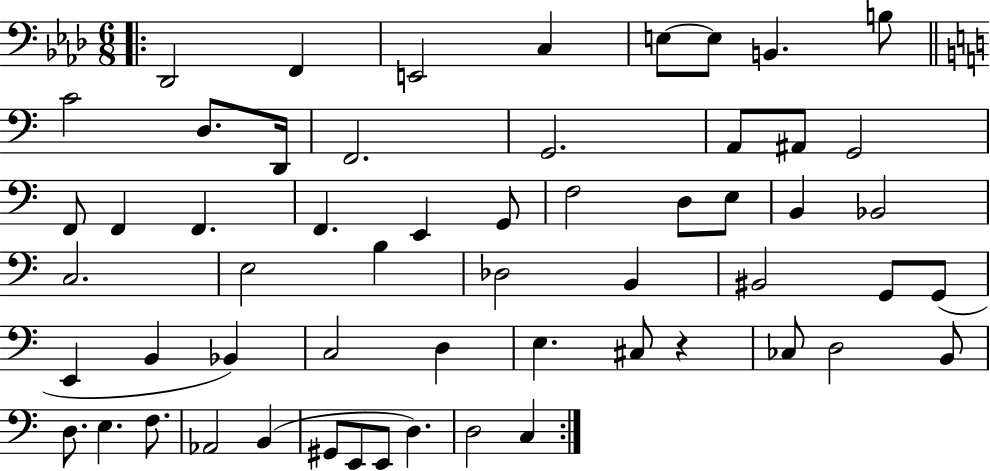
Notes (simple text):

Db2/h F2/q E2/h C3/q E3/e E3/e B2/q. B3/e C4/h D3/e. D2/s F2/h. G2/h. A2/e A#2/e G2/h F2/e F2/q F2/q. F2/q. E2/q G2/e F3/h D3/e E3/e B2/q Bb2/h C3/h. E3/h B3/q Db3/h B2/q B#2/h G2/e G2/e E2/q B2/q Bb2/q C3/h D3/q E3/q. C#3/e R/q Cb3/e D3/h B2/e D3/e. E3/q. F3/e. Ab2/h B2/q G#2/e E2/e E2/e D3/q. D3/h C3/q